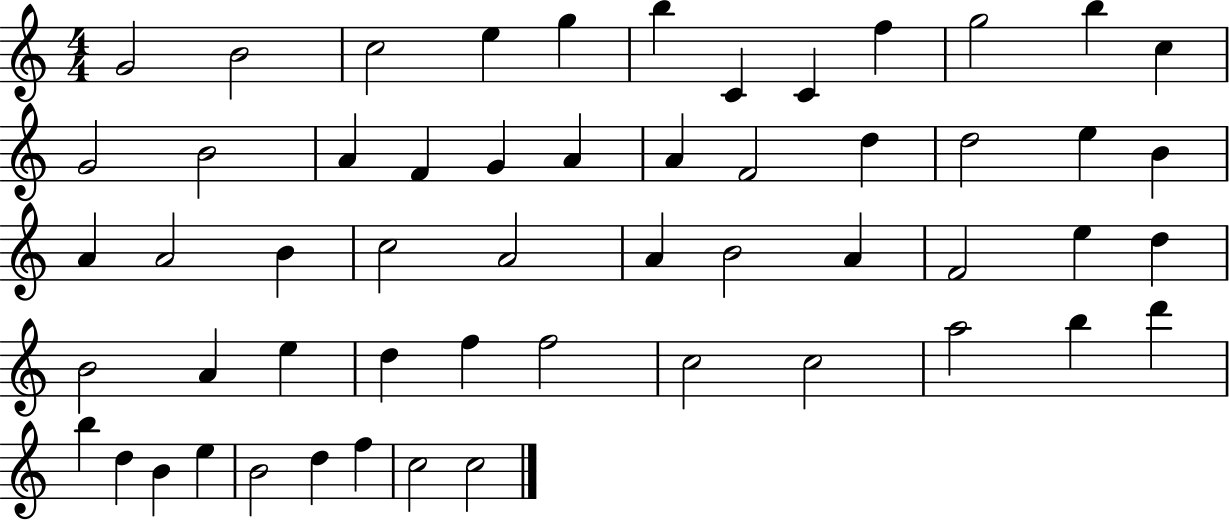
{
  \clef treble
  \numericTimeSignature
  \time 4/4
  \key c \major
  g'2 b'2 | c''2 e''4 g''4 | b''4 c'4 c'4 f''4 | g''2 b''4 c''4 | \break g'2 b'2 | a'4 f'4 g'4 a'4 | a'4 f'2 d''4 | d''2 e''4 b'4 | \break a'4 a'2 b'4 | c''2 a'2 | a'4 b'2 a'4 | f'2 e''4 d''4 | \break b'2 a'4 e''4 | d''4 f''4 f''2 | c''2 c''2 | a''2 b''4 d'''4 | \break b''4 d''4 b'4 e''4 | b'2 d''4 f''4 | c''2 c''2 | \bar "|."
}